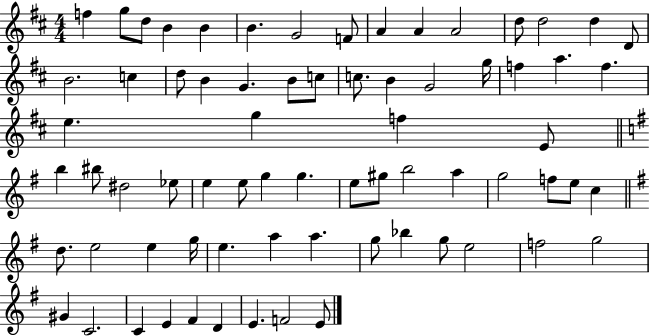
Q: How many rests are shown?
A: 0